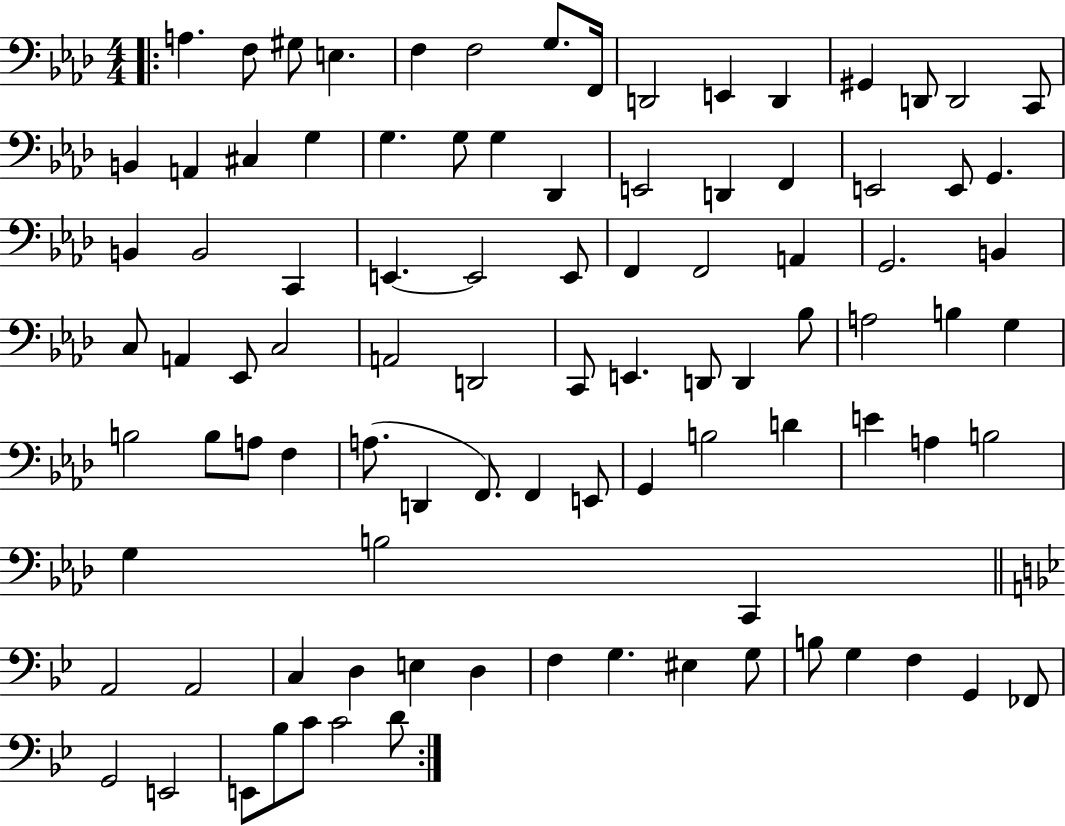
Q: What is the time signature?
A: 4/4